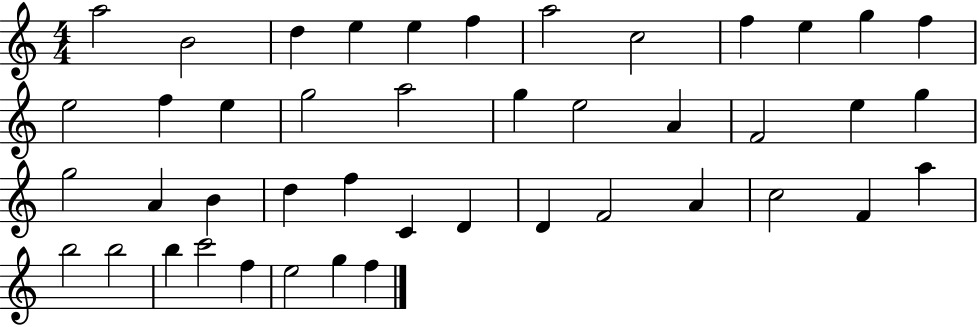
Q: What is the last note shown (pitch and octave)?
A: F5